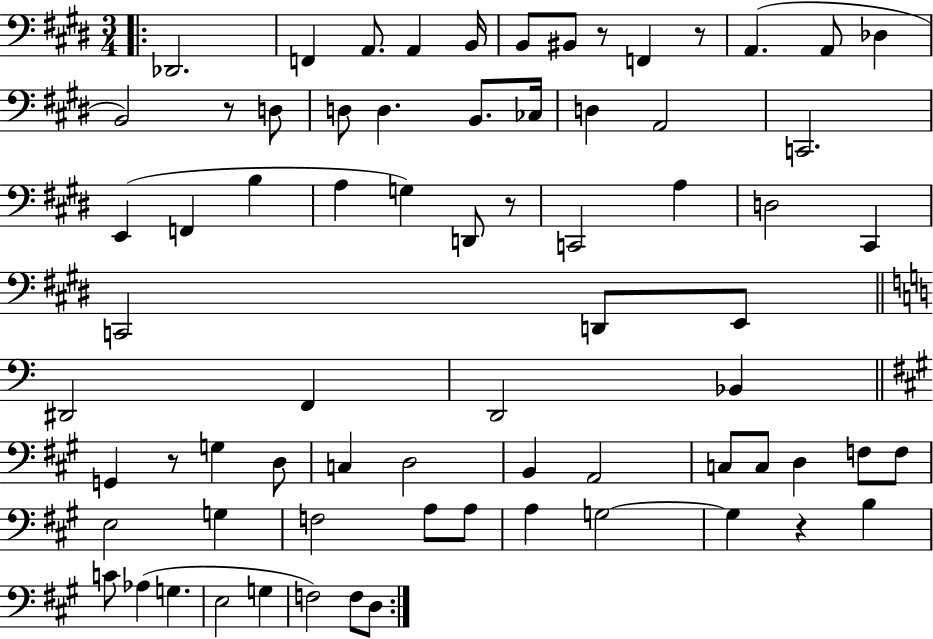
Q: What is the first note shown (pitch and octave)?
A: Db2